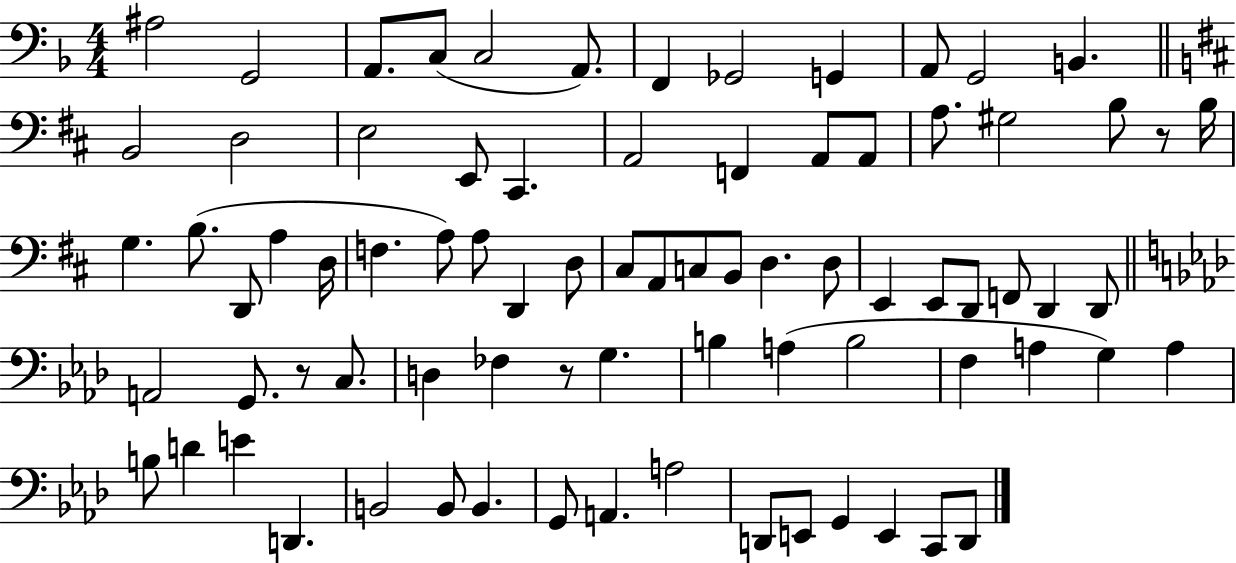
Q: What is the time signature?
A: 4/4